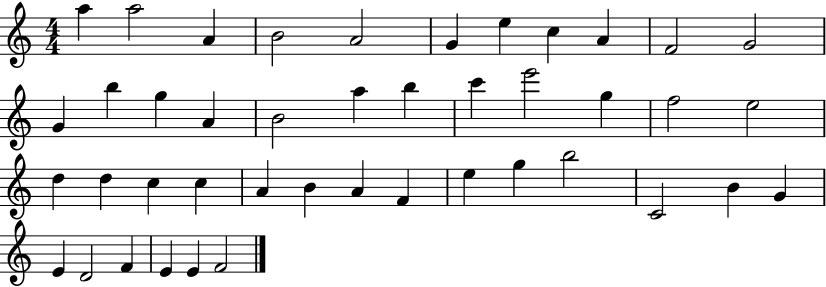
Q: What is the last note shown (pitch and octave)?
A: F4